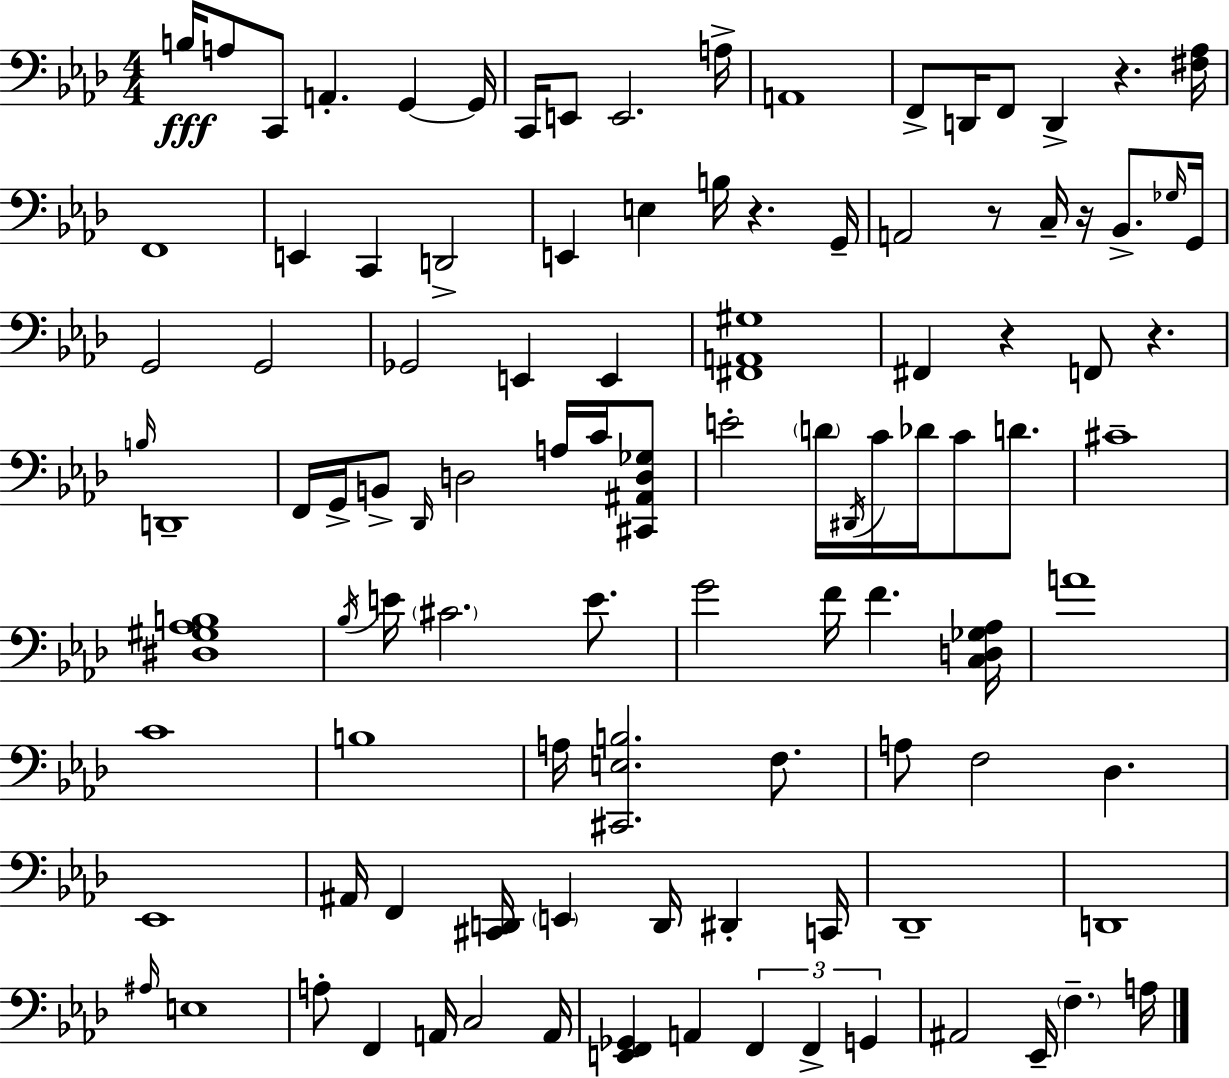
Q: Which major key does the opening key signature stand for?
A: Ab major